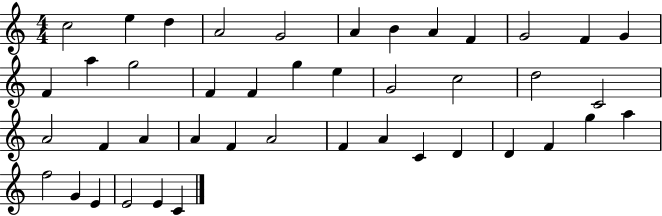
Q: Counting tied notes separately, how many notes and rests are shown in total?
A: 43